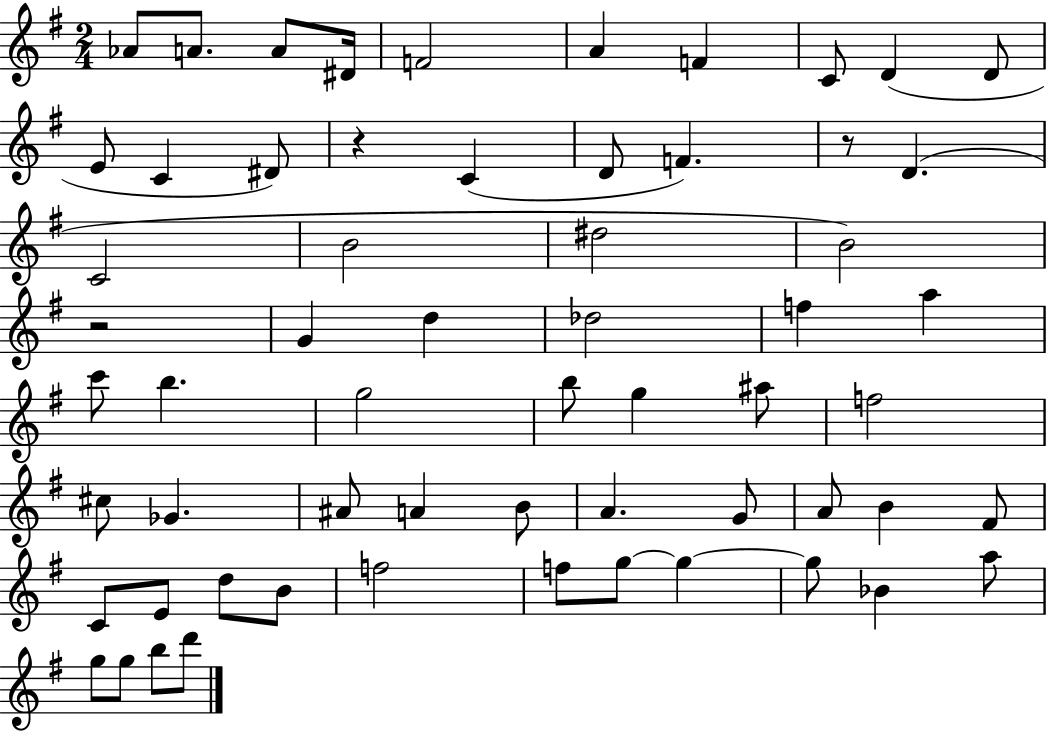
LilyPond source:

{
  \clef treble
  \numericTimeSignature
  \time 2/4
  \key g \major
  aes'8 a'8. a'8 dis'16 | f'2 | a'4 f'4 | c'8 d'4( d'8 | \break e'8 c'4 dis'8) | r4 c'4( | d'8 f'4.) | r8 d'4.( | \break c'2 | b'2 | dis''2 | b'2) | \break r2 | g'4 d''4 | des''2 | f''4 a''4 | \break c'''8 b''4. | g''2 | b''8 g''4 ais''8 | f''2 | \break cis''8 ges'4. | ais'8 a'4 b'8 | a'4. g'8 | a'8 b'4 fis'8 | \break c'8 e'8 d''8 b'8 | f''2 | f''8 g''8~ g''4~ | g''8 bes'4 a''8 | \break g''8 g''8 b''8 d'''8 | \bar "|."
}